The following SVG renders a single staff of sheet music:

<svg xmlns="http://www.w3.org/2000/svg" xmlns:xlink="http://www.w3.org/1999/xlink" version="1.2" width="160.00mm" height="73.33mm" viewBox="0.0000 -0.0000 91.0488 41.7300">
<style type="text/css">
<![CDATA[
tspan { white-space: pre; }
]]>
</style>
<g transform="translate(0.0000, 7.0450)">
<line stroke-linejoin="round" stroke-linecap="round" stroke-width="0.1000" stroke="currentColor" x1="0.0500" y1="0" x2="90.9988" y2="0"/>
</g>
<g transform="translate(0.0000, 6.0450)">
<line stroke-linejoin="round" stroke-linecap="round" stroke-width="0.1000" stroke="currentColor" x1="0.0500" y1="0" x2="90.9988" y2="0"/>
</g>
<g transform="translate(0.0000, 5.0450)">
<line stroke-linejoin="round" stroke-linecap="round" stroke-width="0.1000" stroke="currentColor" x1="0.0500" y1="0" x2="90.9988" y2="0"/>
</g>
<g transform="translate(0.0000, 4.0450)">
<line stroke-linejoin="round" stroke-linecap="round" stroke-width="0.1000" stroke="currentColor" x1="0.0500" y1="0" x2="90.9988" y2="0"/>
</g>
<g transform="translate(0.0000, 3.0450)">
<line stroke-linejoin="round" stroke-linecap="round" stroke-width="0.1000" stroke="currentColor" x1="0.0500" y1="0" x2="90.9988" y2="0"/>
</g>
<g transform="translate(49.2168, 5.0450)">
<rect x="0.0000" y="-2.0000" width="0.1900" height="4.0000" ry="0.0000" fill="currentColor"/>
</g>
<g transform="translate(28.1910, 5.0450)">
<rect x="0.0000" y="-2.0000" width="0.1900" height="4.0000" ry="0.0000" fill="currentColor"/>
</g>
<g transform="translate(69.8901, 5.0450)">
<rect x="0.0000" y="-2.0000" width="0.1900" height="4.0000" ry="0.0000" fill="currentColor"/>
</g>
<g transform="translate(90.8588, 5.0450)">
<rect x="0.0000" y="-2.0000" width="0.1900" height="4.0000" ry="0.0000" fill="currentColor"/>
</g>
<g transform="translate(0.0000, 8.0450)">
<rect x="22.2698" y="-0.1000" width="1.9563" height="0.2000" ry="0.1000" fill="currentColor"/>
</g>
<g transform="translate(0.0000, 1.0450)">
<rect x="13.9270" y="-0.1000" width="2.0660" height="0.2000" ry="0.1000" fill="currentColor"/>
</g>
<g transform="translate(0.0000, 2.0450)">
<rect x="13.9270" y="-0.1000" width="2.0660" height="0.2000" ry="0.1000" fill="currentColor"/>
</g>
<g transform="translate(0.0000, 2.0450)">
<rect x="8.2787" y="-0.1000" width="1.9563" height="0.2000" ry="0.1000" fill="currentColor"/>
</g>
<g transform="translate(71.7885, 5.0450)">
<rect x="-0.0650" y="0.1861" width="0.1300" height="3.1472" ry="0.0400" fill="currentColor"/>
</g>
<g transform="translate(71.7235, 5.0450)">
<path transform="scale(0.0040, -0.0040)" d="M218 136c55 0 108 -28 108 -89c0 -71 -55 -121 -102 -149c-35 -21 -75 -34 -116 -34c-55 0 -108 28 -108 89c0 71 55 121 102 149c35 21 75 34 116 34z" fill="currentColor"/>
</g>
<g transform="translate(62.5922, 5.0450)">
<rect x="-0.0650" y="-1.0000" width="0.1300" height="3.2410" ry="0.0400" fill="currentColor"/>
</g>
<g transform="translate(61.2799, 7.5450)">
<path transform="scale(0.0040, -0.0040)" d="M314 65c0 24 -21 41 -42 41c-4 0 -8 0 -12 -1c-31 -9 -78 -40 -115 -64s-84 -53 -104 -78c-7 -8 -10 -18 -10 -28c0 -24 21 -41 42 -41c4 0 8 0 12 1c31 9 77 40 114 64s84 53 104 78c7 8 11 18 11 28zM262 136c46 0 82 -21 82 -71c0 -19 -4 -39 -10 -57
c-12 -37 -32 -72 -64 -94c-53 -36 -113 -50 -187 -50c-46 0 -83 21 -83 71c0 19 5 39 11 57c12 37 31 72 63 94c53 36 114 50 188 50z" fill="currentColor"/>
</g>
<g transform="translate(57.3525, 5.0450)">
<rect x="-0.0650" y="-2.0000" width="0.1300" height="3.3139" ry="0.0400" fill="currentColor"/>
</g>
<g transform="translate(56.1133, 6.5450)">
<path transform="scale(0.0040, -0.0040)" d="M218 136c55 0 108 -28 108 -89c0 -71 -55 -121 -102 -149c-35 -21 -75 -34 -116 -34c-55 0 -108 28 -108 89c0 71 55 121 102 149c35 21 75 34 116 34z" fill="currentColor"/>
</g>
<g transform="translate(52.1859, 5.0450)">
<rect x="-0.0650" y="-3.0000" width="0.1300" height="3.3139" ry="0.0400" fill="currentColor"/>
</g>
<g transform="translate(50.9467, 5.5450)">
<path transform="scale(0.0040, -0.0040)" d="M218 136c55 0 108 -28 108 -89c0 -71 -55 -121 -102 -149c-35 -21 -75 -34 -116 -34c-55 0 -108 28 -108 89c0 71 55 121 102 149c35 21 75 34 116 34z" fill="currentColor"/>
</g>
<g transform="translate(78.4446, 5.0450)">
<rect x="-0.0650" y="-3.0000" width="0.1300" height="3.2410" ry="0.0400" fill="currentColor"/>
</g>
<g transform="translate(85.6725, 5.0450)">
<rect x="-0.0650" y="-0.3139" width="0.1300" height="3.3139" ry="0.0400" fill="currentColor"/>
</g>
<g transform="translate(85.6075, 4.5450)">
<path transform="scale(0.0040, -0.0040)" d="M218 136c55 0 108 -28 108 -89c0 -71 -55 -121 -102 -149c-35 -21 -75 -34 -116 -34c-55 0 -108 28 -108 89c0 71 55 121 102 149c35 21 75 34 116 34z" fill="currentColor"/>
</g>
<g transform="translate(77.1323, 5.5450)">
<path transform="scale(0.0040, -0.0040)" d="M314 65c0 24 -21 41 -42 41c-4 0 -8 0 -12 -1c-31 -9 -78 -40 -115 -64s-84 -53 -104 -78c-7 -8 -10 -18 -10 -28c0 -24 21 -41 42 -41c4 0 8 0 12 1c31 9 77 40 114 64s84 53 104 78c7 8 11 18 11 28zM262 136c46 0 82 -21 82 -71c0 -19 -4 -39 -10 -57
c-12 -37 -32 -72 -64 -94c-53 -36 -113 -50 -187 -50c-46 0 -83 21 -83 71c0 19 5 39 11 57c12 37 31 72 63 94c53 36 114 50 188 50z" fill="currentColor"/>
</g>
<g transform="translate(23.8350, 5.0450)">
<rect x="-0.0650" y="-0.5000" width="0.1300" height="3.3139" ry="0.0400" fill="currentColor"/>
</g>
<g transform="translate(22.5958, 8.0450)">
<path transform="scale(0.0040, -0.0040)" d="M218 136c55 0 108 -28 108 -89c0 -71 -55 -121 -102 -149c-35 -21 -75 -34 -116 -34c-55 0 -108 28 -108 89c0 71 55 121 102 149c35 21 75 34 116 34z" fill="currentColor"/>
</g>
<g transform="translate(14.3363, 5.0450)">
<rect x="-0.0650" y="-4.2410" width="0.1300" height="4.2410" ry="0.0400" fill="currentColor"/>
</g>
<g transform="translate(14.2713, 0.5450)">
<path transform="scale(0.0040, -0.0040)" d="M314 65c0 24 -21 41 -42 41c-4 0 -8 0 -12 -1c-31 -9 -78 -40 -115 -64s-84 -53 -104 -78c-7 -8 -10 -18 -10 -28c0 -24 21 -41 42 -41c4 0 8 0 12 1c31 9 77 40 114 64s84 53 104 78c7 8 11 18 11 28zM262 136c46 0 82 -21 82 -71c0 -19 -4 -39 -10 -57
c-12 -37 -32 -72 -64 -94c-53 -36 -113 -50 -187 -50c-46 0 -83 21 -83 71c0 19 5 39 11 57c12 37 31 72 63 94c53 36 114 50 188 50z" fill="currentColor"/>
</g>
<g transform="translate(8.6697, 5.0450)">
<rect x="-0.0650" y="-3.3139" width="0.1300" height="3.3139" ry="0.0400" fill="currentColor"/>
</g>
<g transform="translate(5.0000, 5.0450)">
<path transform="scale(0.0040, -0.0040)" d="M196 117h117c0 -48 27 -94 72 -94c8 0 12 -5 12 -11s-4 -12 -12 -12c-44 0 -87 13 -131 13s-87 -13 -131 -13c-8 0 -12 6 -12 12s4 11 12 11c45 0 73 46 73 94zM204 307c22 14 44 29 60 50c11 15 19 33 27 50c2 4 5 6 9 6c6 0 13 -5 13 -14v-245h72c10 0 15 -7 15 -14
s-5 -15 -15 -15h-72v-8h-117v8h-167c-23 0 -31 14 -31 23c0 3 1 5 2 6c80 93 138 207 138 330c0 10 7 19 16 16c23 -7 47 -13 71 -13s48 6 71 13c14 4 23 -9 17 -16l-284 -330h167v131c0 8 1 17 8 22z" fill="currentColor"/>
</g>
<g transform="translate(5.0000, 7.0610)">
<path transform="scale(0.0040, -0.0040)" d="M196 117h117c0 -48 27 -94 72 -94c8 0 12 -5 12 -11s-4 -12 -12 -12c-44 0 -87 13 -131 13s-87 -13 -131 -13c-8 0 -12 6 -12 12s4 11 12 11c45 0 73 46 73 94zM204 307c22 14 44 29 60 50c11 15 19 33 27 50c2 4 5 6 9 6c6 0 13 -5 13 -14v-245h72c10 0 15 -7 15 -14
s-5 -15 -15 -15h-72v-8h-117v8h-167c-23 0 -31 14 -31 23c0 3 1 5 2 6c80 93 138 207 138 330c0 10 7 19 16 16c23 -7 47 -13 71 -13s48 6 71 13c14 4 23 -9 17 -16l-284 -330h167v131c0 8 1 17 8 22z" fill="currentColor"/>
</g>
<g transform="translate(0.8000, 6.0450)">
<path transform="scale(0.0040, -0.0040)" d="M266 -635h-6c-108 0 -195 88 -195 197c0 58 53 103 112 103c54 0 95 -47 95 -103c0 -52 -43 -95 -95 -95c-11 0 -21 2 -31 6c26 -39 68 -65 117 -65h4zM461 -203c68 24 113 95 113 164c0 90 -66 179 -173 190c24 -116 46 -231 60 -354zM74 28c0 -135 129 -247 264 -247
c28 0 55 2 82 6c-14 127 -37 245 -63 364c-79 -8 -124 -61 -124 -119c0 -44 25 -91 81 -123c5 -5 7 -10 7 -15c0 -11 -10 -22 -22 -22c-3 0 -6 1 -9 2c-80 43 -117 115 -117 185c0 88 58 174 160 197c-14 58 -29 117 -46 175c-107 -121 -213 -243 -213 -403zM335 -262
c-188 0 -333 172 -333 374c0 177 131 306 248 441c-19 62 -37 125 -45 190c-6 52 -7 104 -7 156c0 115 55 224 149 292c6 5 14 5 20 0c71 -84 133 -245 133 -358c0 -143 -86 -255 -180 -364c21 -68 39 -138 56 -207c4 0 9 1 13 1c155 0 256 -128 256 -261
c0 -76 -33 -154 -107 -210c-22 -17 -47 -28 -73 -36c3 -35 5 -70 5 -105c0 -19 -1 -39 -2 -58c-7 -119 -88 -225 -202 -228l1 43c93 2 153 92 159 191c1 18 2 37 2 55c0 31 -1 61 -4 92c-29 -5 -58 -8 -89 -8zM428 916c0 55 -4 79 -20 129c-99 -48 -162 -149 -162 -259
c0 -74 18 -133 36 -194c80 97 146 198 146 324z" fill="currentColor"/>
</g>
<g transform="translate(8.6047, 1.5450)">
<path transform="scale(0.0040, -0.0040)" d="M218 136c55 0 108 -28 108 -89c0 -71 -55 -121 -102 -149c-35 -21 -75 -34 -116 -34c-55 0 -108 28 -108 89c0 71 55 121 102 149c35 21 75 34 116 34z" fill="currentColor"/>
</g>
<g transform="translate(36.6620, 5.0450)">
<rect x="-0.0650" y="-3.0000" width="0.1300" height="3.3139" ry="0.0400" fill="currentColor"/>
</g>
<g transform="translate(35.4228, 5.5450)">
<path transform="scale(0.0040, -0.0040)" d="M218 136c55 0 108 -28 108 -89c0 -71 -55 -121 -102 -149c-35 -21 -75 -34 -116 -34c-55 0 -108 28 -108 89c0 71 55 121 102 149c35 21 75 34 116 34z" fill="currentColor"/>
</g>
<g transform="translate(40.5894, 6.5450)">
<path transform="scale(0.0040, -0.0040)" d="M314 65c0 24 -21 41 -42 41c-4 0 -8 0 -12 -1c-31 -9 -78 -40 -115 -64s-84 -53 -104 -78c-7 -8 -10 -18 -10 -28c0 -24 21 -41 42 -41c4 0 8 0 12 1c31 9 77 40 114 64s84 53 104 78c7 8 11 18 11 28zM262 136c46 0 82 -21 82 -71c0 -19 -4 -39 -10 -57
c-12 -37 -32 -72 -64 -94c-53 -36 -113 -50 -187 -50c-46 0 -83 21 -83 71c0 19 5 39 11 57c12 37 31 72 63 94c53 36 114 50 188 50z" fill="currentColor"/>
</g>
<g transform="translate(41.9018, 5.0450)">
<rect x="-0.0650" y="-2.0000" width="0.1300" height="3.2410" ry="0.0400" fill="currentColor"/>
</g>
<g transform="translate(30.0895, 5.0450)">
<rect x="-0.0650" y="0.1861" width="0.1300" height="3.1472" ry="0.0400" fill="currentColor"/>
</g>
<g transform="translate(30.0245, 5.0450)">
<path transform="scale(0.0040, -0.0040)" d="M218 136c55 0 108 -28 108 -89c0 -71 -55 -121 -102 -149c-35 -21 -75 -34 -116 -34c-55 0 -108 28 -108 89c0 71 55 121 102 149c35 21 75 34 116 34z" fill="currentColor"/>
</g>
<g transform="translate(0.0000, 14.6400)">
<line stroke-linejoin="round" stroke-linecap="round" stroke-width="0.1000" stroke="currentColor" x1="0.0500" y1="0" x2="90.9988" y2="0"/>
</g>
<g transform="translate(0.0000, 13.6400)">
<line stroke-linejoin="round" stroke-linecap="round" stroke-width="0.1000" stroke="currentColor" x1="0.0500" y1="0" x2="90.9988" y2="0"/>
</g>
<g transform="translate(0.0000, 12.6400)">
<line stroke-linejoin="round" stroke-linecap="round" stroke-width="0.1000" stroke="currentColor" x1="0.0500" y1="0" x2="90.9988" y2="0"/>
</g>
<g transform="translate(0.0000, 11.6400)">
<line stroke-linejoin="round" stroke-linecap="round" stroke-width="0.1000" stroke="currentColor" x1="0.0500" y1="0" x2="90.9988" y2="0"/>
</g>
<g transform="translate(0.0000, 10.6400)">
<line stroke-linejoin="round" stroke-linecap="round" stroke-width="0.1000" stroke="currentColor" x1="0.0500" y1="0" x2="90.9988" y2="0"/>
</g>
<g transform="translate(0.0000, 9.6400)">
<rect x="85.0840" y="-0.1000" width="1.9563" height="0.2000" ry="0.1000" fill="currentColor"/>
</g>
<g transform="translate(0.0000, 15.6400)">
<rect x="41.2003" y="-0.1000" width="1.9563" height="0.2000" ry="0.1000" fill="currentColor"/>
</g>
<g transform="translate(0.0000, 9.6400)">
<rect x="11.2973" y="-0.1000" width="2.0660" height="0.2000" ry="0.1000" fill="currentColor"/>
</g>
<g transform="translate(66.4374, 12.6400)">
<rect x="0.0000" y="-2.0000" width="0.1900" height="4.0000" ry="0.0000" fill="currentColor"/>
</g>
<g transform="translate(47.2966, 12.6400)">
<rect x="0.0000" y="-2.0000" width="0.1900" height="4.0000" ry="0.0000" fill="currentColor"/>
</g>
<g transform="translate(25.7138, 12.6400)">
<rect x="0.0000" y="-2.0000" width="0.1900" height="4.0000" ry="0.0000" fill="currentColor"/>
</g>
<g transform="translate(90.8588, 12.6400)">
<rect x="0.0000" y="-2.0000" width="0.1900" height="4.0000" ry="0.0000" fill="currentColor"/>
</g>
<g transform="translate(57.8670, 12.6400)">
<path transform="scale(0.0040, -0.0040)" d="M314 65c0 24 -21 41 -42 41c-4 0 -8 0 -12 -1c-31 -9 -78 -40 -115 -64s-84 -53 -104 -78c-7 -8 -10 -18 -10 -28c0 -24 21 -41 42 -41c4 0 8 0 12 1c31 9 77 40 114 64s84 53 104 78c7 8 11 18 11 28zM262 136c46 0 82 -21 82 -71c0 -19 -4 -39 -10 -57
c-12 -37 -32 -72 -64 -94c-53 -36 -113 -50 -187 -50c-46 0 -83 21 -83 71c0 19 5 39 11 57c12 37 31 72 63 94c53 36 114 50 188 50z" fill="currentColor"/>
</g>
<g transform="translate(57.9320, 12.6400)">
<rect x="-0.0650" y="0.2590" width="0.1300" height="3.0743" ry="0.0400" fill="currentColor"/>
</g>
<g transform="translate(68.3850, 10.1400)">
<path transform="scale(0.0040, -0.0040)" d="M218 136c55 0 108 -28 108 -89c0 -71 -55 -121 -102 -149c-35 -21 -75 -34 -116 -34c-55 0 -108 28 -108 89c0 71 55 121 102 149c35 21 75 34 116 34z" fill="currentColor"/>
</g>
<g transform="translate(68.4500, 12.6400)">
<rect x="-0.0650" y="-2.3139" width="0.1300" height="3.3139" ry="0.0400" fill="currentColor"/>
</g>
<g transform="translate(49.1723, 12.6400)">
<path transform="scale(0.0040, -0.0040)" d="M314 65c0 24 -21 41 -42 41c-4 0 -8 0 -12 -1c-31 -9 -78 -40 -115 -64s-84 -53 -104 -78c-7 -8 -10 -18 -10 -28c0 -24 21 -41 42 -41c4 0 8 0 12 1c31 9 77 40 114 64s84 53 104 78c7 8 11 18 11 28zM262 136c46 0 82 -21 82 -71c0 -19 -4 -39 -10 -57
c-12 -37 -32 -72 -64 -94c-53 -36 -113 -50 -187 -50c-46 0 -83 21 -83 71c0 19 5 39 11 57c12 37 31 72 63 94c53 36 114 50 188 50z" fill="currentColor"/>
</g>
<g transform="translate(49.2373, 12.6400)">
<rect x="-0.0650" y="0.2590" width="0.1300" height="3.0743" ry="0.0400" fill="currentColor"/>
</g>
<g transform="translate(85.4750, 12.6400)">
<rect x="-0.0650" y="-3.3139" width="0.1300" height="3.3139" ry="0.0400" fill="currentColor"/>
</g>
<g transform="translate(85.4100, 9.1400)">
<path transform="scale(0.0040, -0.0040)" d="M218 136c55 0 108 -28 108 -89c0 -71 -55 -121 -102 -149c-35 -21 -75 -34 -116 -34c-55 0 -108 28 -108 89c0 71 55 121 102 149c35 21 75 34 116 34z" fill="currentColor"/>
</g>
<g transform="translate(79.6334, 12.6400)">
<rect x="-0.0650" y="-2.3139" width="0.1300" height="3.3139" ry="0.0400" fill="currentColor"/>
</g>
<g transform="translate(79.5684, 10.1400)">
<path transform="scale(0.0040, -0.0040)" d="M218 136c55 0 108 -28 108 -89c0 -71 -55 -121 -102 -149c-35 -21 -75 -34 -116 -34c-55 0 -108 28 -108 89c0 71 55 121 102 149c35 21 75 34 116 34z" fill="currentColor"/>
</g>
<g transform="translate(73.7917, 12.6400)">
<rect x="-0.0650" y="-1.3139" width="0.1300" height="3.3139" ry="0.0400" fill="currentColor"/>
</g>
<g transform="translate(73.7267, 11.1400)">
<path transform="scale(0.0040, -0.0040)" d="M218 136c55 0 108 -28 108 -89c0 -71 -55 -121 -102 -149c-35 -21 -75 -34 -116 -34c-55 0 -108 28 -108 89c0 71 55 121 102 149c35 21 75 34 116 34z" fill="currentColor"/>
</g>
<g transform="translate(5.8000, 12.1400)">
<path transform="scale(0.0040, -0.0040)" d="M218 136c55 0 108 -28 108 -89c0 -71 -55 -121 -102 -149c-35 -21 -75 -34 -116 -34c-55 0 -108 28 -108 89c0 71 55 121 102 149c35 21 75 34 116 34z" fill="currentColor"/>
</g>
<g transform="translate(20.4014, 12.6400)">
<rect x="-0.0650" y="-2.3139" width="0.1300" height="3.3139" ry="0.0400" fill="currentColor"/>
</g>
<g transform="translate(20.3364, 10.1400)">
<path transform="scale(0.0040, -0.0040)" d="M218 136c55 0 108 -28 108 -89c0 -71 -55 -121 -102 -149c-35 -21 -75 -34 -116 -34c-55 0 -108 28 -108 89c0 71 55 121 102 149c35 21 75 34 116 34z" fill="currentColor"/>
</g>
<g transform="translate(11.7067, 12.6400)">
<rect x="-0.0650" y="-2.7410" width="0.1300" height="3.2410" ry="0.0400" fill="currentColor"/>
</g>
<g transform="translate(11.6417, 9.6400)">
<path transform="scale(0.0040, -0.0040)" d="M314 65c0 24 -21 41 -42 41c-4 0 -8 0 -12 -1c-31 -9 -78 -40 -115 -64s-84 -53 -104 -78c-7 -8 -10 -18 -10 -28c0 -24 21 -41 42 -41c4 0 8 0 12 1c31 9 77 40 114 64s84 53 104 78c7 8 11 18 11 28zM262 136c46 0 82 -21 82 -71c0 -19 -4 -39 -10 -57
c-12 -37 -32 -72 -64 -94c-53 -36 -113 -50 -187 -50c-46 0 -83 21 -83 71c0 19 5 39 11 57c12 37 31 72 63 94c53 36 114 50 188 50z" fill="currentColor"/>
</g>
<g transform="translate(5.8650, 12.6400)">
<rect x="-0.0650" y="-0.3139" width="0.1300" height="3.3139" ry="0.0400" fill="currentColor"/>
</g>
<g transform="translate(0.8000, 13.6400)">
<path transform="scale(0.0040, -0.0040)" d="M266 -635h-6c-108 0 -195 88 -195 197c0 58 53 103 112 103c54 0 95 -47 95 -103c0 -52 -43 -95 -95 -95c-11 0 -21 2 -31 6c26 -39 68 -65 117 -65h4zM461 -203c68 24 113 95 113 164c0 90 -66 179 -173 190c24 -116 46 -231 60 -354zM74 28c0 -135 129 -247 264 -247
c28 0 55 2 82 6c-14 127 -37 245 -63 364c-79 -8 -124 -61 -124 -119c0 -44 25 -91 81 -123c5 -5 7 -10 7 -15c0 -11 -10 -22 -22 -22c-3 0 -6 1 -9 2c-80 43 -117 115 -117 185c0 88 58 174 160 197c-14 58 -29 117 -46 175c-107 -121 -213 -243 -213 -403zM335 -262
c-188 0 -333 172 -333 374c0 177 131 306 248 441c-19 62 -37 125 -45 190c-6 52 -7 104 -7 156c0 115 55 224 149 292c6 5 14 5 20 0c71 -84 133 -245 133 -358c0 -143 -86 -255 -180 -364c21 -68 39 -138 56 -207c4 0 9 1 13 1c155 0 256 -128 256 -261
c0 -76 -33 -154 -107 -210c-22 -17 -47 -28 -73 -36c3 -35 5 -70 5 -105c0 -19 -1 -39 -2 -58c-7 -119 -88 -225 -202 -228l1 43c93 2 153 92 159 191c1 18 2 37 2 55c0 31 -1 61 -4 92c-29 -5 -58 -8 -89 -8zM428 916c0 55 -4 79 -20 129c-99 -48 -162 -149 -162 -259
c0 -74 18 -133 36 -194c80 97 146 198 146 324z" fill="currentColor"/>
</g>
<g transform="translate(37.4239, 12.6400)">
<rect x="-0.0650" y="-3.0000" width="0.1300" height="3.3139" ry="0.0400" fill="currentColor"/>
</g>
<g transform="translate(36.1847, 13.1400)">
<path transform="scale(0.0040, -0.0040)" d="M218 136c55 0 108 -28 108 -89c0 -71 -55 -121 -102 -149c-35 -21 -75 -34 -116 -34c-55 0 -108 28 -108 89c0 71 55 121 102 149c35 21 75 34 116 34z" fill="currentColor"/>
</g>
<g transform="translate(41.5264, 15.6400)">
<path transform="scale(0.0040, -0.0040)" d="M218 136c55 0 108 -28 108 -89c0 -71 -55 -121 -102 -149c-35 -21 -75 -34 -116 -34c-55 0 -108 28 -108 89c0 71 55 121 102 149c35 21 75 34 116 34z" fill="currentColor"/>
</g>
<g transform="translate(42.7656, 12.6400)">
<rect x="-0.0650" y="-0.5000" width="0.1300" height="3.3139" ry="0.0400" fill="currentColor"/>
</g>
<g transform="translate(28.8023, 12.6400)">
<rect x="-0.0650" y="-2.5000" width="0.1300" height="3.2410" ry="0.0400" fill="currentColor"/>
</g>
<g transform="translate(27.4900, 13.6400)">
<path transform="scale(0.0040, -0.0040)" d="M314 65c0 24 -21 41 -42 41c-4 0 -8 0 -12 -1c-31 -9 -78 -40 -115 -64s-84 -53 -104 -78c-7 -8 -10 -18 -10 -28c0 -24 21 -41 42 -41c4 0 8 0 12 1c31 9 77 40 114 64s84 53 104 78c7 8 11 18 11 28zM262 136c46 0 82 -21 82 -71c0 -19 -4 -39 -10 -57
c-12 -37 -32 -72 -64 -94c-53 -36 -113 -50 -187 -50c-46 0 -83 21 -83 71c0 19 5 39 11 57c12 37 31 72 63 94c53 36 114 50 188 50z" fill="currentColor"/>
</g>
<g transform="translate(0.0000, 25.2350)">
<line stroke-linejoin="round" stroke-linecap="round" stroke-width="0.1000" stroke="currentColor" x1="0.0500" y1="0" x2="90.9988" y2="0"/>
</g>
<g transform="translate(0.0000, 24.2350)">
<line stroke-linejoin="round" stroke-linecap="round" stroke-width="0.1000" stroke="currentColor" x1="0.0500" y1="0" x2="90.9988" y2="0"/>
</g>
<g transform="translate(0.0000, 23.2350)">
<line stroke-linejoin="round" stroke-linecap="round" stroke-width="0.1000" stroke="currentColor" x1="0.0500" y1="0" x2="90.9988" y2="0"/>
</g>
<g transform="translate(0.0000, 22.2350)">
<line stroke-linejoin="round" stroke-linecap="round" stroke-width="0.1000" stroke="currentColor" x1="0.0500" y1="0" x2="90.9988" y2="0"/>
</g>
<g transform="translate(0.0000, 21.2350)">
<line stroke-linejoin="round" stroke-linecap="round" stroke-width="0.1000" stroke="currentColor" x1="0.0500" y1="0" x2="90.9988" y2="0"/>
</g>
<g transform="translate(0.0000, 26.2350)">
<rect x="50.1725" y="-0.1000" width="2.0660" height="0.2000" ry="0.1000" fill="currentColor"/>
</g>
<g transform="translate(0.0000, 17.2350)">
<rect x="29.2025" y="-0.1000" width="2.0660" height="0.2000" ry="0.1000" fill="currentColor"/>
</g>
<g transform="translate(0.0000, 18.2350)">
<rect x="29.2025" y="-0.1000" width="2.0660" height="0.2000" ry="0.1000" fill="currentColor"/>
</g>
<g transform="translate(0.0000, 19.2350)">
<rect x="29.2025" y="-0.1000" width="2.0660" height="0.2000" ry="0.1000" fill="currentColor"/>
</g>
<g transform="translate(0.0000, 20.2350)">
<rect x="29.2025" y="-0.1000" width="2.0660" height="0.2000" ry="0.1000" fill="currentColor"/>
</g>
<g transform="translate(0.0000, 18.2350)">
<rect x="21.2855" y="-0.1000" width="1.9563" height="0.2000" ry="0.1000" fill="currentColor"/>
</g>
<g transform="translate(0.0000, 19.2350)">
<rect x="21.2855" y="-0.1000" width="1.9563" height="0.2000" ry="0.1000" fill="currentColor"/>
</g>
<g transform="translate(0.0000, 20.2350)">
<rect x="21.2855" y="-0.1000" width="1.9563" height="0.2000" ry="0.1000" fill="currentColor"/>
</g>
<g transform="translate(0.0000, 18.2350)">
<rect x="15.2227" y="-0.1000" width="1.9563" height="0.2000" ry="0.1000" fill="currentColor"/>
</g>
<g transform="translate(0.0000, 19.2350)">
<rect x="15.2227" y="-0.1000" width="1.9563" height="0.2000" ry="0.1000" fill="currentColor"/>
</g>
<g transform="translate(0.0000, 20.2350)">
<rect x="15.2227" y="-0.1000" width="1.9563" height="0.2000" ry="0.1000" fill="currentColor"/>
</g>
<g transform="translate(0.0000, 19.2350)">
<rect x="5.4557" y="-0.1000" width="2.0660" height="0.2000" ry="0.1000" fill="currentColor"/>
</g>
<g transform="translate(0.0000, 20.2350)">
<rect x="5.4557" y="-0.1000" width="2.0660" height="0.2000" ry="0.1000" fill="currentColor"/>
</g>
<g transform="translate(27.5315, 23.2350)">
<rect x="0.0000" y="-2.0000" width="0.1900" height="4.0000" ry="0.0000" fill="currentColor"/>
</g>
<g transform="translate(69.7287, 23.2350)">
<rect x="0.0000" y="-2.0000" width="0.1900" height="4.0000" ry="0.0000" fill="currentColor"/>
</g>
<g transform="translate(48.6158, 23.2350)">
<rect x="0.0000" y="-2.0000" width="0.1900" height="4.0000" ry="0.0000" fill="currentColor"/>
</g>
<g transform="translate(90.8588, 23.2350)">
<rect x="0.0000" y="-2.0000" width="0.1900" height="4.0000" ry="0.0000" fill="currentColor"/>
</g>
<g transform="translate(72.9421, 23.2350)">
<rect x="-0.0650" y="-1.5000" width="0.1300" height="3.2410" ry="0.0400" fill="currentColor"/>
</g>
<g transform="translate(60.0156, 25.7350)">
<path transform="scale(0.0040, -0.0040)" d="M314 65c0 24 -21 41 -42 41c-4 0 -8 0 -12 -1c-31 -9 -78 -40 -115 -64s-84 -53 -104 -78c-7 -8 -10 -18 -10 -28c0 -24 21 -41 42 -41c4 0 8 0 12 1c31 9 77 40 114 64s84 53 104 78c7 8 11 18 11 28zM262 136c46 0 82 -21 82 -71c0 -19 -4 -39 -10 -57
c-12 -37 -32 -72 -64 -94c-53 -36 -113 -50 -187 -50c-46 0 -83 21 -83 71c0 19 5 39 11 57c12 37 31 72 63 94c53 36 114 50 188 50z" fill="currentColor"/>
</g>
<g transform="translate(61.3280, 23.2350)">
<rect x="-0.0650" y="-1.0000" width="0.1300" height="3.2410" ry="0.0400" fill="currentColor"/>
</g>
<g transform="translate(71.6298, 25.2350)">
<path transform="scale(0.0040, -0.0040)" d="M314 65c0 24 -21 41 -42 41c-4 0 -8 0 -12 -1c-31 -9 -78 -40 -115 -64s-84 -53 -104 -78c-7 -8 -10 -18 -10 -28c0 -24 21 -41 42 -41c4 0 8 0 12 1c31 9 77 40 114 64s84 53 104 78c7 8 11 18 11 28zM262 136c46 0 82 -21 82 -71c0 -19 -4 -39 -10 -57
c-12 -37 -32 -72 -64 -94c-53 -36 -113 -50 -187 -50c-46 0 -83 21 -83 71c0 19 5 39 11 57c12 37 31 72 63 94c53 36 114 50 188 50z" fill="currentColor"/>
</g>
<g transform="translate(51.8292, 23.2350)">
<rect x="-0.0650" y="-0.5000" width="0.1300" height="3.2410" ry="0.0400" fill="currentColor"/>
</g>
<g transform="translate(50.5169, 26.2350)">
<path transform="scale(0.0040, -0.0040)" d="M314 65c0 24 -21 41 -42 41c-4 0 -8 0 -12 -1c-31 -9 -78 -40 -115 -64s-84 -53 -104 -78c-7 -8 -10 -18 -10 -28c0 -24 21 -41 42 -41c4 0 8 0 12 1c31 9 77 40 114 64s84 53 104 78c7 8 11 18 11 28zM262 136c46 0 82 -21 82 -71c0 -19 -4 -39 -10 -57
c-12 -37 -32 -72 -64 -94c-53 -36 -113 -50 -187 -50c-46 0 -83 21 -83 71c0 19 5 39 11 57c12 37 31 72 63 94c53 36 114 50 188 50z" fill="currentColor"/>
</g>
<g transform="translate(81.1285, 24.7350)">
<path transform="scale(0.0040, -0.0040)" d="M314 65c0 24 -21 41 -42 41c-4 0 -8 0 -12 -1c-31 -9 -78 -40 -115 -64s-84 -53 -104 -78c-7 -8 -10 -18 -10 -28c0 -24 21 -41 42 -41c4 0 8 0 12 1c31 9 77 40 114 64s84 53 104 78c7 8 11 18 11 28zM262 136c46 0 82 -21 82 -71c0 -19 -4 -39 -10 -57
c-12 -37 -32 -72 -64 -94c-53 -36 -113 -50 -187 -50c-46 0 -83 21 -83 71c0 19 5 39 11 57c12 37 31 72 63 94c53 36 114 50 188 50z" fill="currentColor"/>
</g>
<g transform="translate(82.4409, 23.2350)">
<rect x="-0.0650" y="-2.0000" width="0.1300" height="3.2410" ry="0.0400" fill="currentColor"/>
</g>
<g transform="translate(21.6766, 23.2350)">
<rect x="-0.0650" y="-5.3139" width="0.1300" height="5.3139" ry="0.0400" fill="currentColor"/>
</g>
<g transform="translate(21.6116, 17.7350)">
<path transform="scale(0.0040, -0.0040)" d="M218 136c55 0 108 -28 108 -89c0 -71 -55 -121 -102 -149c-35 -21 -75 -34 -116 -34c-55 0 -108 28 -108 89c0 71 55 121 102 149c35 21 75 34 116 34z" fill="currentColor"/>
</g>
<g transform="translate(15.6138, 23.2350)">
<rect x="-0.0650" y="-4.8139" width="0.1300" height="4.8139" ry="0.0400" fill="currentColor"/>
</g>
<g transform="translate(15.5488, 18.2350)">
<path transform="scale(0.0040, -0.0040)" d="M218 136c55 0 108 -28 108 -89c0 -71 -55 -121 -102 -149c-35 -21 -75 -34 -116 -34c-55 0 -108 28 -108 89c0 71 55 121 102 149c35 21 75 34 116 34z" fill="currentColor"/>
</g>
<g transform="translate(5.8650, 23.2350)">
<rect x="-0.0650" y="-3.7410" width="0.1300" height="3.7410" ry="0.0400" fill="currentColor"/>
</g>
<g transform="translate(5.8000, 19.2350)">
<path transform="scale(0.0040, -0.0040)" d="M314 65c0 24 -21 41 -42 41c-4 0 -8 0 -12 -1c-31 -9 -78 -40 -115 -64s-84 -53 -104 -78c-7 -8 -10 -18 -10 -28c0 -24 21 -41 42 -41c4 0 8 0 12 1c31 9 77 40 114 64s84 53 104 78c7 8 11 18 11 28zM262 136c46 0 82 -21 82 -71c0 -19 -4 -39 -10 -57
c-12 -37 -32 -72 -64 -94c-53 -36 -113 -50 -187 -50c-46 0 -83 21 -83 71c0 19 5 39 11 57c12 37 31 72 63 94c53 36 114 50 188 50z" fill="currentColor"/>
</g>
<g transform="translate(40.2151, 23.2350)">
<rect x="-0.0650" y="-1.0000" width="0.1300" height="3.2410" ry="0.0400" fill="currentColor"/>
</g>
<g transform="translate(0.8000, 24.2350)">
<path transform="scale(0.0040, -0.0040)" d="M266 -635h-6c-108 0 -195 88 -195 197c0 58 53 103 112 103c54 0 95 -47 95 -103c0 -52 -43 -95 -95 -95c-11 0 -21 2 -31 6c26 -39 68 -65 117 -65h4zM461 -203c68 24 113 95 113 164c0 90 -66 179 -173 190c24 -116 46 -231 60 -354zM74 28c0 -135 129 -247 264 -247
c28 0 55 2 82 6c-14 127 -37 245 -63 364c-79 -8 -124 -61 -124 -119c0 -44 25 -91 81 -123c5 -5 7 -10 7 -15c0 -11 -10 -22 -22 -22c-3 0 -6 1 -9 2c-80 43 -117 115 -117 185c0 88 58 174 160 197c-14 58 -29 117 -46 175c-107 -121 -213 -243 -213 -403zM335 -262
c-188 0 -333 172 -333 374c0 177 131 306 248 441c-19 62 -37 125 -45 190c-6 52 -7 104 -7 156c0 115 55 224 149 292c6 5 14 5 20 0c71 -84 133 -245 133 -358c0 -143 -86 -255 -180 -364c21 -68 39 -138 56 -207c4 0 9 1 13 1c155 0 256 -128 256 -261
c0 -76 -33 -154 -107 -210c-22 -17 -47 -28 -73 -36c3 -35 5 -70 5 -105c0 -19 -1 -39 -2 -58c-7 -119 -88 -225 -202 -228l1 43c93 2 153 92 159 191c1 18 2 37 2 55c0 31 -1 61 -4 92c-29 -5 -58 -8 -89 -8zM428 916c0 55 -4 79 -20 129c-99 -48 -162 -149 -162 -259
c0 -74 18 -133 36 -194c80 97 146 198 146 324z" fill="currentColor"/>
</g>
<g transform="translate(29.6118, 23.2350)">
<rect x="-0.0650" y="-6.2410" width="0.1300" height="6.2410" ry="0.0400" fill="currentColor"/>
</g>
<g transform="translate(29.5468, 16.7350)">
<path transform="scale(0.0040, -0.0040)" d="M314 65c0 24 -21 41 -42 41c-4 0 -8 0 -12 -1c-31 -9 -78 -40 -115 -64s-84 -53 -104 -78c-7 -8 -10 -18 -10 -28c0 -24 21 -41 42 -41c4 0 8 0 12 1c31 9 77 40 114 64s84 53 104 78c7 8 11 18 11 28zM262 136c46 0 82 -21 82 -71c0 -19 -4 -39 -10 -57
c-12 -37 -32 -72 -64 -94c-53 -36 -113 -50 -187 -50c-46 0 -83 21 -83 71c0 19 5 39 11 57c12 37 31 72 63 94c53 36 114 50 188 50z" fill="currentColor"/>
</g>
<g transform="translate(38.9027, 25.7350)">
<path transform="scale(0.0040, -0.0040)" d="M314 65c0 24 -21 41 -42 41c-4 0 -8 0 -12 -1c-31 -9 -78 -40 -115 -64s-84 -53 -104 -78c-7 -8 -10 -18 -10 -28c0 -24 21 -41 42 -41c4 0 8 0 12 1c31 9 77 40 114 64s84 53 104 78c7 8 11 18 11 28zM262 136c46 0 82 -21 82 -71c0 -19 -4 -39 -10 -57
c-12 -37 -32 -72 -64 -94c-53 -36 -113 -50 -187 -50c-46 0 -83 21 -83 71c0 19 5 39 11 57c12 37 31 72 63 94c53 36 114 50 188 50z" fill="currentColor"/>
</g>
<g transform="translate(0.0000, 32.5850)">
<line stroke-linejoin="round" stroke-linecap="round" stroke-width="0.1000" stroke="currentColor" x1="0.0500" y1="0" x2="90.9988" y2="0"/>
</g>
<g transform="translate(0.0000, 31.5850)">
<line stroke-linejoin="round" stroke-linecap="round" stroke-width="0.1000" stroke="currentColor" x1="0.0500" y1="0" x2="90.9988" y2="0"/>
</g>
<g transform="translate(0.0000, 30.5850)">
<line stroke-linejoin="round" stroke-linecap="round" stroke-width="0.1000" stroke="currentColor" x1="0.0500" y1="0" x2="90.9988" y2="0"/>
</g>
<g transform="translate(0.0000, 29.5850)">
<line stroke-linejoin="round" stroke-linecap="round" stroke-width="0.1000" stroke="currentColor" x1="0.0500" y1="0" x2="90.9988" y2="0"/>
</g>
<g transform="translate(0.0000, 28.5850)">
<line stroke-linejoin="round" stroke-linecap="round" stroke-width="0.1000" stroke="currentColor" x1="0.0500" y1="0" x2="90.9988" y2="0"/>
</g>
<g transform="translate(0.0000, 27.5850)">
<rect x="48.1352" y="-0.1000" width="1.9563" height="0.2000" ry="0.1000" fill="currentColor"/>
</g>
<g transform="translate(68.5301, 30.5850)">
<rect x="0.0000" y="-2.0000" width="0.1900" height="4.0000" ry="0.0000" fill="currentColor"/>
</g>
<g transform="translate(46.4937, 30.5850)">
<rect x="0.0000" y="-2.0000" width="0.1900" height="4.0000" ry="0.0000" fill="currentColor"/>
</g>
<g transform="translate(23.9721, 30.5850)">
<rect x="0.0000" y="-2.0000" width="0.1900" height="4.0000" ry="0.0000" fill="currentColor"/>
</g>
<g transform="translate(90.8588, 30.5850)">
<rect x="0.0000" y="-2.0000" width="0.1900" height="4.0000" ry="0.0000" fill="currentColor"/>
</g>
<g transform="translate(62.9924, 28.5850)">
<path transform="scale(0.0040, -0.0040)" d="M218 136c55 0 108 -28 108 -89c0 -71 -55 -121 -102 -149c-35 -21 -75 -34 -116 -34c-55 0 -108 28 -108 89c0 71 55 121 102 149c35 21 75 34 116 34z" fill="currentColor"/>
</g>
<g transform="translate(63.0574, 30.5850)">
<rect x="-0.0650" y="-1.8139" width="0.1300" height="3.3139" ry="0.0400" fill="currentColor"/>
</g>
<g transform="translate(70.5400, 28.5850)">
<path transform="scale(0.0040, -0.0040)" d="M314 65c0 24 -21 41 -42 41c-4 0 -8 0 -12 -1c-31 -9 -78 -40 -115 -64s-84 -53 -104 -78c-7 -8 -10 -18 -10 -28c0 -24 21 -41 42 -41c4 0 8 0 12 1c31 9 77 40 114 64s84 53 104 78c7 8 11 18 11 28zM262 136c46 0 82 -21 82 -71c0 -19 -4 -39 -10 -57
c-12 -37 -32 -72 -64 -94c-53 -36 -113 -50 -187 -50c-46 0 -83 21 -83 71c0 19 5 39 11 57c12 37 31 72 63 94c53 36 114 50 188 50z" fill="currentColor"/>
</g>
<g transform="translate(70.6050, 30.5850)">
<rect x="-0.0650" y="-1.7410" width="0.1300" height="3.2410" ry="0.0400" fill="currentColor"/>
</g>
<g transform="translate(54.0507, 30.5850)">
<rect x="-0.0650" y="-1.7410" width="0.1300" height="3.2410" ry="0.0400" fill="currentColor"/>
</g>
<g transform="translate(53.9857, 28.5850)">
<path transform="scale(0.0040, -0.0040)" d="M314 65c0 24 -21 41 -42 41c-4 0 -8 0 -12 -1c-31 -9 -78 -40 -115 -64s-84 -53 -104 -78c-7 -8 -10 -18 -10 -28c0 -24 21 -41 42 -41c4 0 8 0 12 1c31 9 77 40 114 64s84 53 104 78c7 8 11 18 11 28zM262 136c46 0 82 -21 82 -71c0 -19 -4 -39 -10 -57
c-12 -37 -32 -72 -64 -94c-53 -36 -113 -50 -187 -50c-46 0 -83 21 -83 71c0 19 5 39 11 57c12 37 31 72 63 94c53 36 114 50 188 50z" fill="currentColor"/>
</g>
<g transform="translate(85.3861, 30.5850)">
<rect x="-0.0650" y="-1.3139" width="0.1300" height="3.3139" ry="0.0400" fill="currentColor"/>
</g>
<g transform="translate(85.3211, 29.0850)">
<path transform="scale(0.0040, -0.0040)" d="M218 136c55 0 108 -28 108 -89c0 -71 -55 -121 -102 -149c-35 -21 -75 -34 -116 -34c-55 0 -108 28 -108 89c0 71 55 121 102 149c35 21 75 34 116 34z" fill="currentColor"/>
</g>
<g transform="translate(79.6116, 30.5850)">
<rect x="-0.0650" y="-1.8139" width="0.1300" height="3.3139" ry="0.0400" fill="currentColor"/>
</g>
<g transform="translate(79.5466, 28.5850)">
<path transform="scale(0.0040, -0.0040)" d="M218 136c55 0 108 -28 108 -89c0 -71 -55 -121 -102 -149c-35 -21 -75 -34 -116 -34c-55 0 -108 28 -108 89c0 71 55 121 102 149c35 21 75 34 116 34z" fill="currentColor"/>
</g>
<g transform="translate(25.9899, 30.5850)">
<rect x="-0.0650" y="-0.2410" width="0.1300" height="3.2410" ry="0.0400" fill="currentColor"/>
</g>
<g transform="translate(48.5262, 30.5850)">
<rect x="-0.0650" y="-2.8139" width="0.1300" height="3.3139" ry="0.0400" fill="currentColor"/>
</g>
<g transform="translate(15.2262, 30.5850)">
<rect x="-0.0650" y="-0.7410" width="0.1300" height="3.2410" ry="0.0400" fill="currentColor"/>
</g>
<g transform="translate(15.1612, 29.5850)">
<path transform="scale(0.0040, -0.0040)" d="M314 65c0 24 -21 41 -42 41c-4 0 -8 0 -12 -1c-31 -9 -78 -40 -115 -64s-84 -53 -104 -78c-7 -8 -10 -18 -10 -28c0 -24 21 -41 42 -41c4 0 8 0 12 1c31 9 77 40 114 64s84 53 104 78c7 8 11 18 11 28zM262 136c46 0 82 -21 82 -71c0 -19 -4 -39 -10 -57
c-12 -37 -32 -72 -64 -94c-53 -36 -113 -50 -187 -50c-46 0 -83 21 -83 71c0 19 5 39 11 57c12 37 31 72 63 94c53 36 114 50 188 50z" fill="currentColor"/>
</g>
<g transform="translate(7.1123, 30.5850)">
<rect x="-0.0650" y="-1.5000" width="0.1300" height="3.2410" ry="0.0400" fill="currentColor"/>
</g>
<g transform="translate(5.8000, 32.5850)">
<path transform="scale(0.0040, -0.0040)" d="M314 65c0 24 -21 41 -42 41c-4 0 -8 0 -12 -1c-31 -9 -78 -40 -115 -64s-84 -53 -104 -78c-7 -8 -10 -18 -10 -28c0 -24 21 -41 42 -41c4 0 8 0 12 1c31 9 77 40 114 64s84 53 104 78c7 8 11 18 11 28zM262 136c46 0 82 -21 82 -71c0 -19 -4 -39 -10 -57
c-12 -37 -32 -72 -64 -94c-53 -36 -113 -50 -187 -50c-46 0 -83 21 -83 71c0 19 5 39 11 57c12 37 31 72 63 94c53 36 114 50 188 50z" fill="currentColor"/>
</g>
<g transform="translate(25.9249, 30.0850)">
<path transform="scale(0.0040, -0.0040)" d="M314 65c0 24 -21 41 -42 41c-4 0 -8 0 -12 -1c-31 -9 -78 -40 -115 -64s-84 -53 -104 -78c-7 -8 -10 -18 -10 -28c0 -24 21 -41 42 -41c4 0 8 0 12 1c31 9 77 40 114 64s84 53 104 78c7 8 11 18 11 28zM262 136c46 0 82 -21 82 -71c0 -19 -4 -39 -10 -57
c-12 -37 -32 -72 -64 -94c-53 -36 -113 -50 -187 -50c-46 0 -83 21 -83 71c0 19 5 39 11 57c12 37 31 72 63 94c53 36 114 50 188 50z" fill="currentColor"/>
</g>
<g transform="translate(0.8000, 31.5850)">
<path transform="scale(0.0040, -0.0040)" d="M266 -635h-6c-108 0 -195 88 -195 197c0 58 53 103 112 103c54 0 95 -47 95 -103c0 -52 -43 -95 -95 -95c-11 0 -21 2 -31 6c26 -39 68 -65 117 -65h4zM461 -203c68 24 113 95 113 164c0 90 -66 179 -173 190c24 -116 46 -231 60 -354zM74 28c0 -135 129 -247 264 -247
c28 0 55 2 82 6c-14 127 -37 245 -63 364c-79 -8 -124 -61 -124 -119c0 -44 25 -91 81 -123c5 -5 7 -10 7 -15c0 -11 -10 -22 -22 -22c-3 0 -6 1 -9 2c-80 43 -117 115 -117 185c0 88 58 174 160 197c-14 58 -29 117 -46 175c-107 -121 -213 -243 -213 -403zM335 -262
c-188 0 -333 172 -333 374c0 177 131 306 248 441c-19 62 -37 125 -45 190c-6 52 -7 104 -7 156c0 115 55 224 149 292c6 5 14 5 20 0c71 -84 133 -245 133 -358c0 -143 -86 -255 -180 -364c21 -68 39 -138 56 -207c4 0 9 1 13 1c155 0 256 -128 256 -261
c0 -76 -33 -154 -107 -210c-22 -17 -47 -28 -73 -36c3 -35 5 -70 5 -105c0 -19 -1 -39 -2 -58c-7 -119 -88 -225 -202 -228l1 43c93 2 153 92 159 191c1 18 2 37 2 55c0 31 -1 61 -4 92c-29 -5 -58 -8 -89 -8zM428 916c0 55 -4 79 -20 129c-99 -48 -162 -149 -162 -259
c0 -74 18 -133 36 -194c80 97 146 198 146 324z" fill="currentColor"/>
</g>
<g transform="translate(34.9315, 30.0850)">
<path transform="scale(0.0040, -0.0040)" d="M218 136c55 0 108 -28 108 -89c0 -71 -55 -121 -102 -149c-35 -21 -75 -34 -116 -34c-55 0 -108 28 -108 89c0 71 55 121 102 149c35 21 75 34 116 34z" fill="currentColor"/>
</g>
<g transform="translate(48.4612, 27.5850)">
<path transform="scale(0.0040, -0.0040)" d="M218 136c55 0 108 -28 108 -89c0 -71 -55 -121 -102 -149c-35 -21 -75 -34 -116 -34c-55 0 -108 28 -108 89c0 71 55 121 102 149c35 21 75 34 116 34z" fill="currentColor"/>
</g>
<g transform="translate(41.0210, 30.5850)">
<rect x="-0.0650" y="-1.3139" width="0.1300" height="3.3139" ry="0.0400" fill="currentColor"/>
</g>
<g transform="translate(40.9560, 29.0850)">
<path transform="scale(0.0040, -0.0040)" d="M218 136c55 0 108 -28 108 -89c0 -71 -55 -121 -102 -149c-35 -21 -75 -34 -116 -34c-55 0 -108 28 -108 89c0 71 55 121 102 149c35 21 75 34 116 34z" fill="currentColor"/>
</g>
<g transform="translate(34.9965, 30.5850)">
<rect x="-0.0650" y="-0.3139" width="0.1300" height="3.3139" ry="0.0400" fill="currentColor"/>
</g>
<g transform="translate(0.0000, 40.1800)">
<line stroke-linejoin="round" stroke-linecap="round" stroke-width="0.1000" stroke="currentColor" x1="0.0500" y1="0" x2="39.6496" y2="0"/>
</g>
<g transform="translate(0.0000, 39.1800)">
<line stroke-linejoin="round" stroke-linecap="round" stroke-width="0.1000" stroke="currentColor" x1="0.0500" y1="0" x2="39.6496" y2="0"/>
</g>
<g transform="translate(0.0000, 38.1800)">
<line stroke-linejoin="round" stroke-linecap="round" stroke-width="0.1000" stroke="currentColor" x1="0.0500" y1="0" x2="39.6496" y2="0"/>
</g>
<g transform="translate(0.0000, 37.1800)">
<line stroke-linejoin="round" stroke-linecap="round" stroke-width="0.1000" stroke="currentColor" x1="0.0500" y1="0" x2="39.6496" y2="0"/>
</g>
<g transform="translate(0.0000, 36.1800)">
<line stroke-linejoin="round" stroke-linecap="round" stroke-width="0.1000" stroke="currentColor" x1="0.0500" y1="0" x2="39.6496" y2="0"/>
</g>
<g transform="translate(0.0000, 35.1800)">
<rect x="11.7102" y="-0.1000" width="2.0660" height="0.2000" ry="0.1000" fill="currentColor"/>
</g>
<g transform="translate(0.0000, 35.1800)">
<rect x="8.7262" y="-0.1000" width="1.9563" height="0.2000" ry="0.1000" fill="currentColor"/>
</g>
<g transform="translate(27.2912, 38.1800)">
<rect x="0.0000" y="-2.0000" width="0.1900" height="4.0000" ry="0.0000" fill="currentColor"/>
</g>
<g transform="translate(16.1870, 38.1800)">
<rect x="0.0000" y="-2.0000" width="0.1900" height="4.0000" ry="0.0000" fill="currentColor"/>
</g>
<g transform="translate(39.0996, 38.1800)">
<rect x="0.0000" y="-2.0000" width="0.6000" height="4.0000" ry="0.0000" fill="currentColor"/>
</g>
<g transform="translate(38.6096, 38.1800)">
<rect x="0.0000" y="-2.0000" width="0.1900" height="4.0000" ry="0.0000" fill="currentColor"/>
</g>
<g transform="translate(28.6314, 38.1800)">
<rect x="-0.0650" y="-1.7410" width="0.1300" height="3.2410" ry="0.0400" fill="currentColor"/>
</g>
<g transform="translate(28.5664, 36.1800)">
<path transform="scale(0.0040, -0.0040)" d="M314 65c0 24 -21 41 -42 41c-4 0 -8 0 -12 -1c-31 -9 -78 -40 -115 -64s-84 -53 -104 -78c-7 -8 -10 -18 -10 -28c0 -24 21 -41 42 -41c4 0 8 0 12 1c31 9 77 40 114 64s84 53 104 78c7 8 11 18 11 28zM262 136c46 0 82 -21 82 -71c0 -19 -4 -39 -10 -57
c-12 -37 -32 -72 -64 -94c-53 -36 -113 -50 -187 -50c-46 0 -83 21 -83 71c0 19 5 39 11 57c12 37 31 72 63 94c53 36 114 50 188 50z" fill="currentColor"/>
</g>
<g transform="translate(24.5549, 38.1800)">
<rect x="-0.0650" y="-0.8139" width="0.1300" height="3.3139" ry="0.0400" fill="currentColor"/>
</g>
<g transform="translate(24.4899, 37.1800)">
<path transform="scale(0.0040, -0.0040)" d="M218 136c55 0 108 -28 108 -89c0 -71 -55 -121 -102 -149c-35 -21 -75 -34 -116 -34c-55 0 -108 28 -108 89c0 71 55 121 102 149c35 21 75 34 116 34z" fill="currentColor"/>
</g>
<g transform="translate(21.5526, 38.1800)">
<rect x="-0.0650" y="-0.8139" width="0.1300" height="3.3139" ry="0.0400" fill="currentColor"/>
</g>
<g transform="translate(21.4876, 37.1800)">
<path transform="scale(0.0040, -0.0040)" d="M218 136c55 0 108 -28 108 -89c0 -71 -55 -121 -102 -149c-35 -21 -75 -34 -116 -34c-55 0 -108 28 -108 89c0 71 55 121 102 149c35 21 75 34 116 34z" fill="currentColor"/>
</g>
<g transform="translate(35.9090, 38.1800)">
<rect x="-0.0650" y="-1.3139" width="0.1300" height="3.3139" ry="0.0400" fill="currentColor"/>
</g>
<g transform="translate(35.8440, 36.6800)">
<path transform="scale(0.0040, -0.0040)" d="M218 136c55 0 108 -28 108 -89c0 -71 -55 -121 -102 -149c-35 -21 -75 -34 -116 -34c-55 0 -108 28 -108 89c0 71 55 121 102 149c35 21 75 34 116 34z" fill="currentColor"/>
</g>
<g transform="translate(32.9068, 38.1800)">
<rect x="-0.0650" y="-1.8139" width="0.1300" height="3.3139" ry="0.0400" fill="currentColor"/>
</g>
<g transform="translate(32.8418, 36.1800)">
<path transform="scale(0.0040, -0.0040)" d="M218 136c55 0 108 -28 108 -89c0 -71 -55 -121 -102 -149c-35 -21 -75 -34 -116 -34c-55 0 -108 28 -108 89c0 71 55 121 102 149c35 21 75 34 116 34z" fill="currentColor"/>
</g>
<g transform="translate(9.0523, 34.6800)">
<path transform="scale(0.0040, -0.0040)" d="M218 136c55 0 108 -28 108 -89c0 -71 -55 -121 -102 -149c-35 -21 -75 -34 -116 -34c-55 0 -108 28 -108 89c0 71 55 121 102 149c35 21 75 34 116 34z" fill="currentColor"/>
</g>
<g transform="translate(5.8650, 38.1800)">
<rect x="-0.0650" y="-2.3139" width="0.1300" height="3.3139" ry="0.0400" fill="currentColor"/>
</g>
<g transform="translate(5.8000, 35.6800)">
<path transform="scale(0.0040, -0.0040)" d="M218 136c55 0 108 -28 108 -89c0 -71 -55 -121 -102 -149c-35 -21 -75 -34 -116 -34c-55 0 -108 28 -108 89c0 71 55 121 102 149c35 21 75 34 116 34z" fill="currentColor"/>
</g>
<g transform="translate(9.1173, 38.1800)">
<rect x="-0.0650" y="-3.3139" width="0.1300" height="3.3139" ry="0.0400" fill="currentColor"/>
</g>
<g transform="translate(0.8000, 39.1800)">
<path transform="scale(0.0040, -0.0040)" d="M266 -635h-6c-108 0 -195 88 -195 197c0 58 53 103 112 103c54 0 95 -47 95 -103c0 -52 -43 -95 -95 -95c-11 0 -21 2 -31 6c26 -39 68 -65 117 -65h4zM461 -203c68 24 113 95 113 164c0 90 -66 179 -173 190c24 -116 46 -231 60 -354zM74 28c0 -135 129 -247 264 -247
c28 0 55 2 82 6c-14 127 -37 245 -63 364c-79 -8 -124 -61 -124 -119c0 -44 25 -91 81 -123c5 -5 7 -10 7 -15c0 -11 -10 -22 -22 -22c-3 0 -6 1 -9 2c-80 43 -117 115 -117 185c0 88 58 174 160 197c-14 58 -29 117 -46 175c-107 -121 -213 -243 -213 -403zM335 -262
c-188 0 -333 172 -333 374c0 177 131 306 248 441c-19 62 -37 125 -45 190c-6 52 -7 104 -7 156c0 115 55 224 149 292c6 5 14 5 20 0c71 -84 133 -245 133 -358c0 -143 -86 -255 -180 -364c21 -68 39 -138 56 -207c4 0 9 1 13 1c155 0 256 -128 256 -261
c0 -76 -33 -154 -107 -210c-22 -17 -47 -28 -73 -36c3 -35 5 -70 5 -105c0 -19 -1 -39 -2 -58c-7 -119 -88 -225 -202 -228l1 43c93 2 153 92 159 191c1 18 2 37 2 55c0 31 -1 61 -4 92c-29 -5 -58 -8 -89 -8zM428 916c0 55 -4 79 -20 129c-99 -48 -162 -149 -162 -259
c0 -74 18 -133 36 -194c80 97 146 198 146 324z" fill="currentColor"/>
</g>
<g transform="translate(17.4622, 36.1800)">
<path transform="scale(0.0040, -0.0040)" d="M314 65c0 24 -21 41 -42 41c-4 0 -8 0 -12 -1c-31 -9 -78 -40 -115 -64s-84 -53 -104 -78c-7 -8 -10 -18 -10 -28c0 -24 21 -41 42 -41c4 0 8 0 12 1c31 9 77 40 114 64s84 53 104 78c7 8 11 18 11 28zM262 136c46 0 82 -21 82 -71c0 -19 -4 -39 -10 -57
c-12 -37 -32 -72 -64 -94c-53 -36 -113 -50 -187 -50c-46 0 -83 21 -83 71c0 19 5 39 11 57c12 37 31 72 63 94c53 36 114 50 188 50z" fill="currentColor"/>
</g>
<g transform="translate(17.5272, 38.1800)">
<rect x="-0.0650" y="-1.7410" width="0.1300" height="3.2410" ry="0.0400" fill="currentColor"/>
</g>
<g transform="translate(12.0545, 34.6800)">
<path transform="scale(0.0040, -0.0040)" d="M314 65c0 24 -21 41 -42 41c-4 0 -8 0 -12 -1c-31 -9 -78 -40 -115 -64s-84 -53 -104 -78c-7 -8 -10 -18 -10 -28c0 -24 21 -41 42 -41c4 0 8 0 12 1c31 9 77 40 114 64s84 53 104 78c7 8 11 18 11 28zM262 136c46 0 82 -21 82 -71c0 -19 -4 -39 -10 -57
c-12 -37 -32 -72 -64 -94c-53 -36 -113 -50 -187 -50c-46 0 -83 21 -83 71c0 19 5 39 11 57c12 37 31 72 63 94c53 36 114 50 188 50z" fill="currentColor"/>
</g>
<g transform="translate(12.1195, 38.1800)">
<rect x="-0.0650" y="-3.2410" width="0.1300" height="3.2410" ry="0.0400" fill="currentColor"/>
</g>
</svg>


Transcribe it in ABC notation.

X:1
T:
M:4/4
L:1/8
K:C
b2 d'4 C2 | B2 A2 F4 | A2 F2 D4 | B2 A4 c2 |
c2 a4 g2 | G4 A2 C2 | B4 B4 | g2 e2 g2 b2 |
c'4 e'2 f'2 | a'4 D4 | C4 D4 | E4 F4 |
E4 d4 | c4 c2 e2 | a2 f4 f2 | f4 f2 e2 |
g2 b2 b4 | f4 d2 d2 | f4 f2 e2 |]